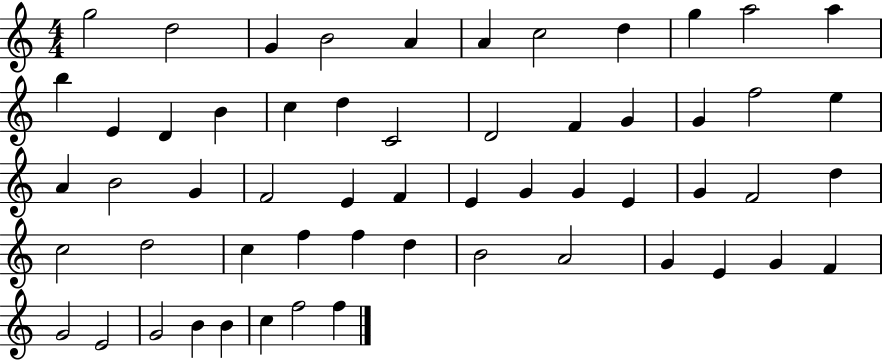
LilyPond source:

{
  \clef treble
  \numericTimeSignature
  \time 4/4
  \key c \major
  g''2 d''2 | g'4 b'2 a'4 | a'4 c''2 d''4 | g''4 a''2 a''4 | \break b''4 e'4 d'4 b'4 | c''4 d''4 c'2 | d'2 f'4 g'4 | g'4 f''2 e''4 | \break a'4 b'2 g'4 | f'2 e'4 f'4 | e'4 g'4 g'4 e'4 | g'4 f'2 d''4 | \break c''2 d''2 | c''4 f''4 f''4 d''4 | b'2 a'2 | g'4 e'4 g'4 f'4 | \break g'2 e'2 | g'2 b'4 b'4 | c''4 f''2 f''4 | \bar "|."
}